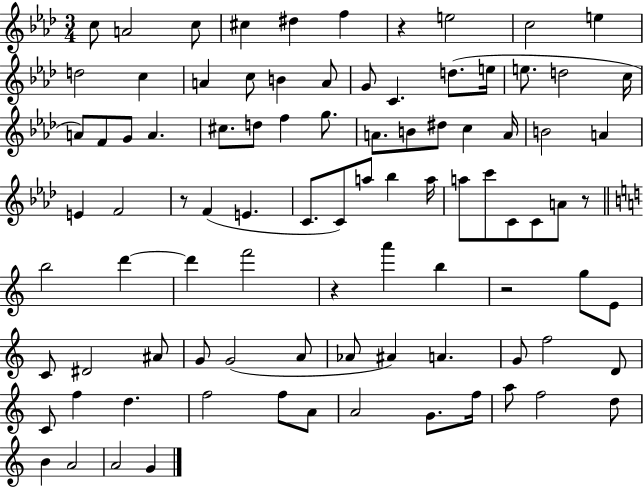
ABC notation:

X:1
T:
M:3/4
L:1/8
K:Ab
c =A4 c | ^c2 ^d2 f2 | z2 =e4 | c4 =e2 |
=d4 c2 | =A2 c =B2 =A | G C3 (=d3/2 =e/2 | =e3/2 =d4 c/2 |
=A) F G =A3 | ^c3/2 =d f2 g3/2 | =A3/2 =B ^d c2 =A/2 | =B4 =A2 |
=E2 F4 | z (F2 =E3 | C3/2 C) =a b2 =a/2 | =a c' C C =A z ||
K:C
b4 d'2- | d'2 f'4 | z2 a'2 b2 | z4 g E |
C ^D4 ^A | G (G4 A | _A ^A2) =A3 | G f4 D |
C f2 d3 | f4 f A | A4 G3/2 f/2 | a f4 d |
B2 A4 | A4 G2 |]